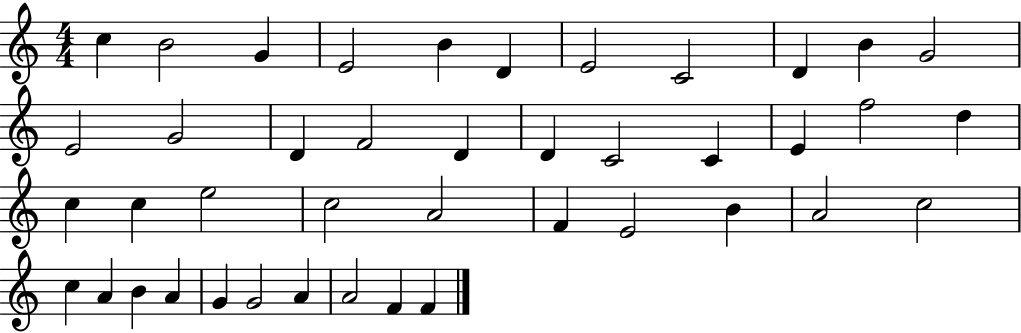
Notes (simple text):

C5/q B4/h G4/q E4/h B4/q D4/q E4/h C4/h D4/q B4/q G4/h E4/h G4/h D4/q F4/h D4/q D4/q C4/h C4/q E4/q F5/h D5/q C5/q C5/q E5/h C5/h A4/h F4/q E4/h B4/q A4/h C5/h C5/q A4/q B4/q A4/q G4/q G4/h A4/q A4/h F4/q F4/q